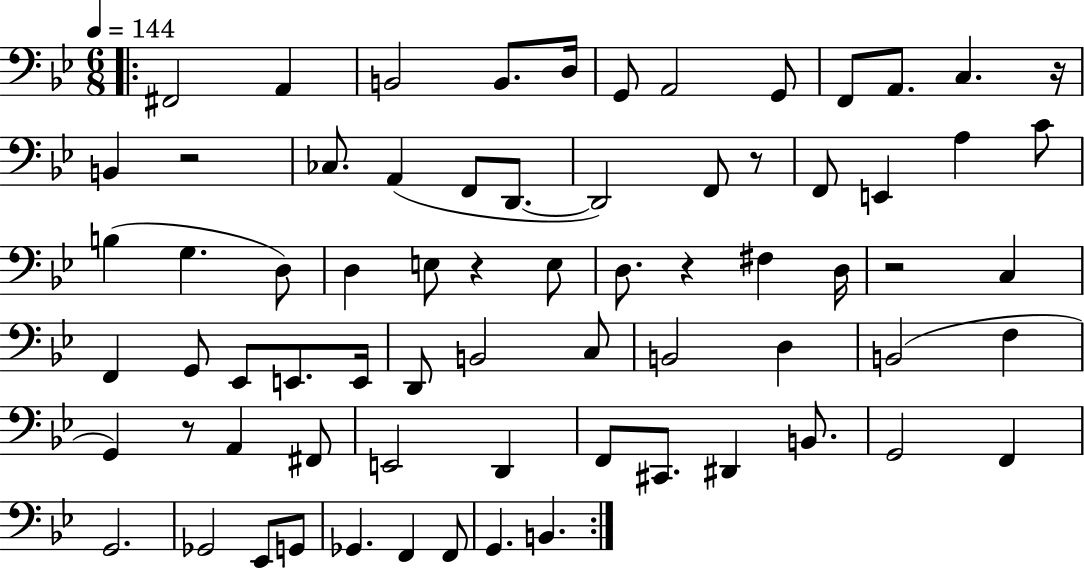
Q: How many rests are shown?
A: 7